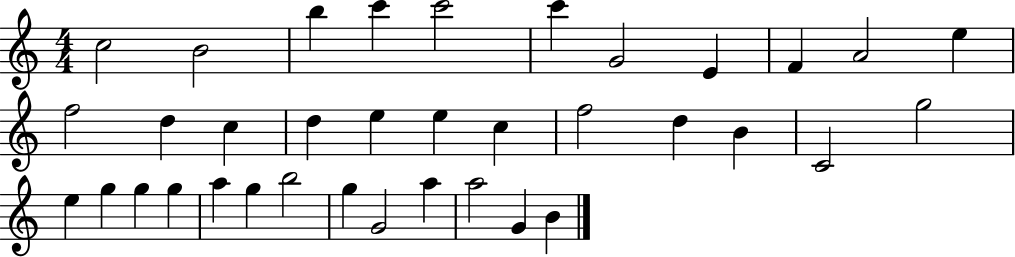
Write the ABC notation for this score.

X:1
T:
M:4/4
L:1/8
K:C
c4 B4 | b2 c'2 c'4 | c'2 G4 E2 | F2 A4 e2 |
f4 d2 c2 | d2 e2 e2 c2 | f4 d2 B2 | C4 g4 |
e2 g2 g2 g2 | a2 g2 b4 | g2 G4 a2 | a4 G2 B2 |]